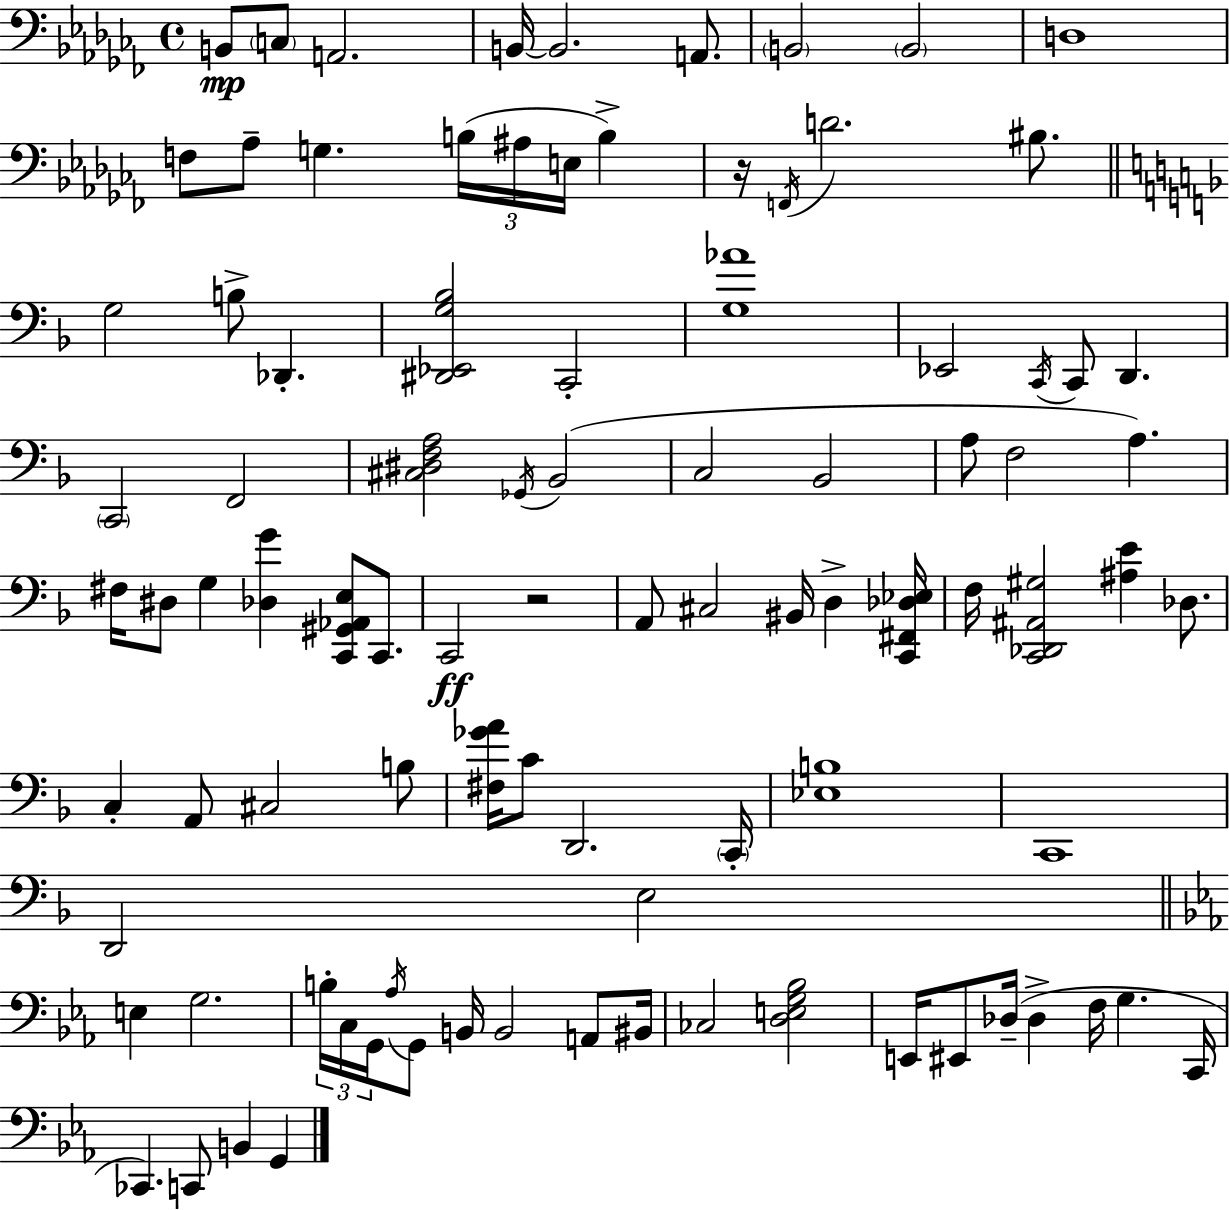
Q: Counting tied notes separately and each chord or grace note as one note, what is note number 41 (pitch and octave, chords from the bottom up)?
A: D#3